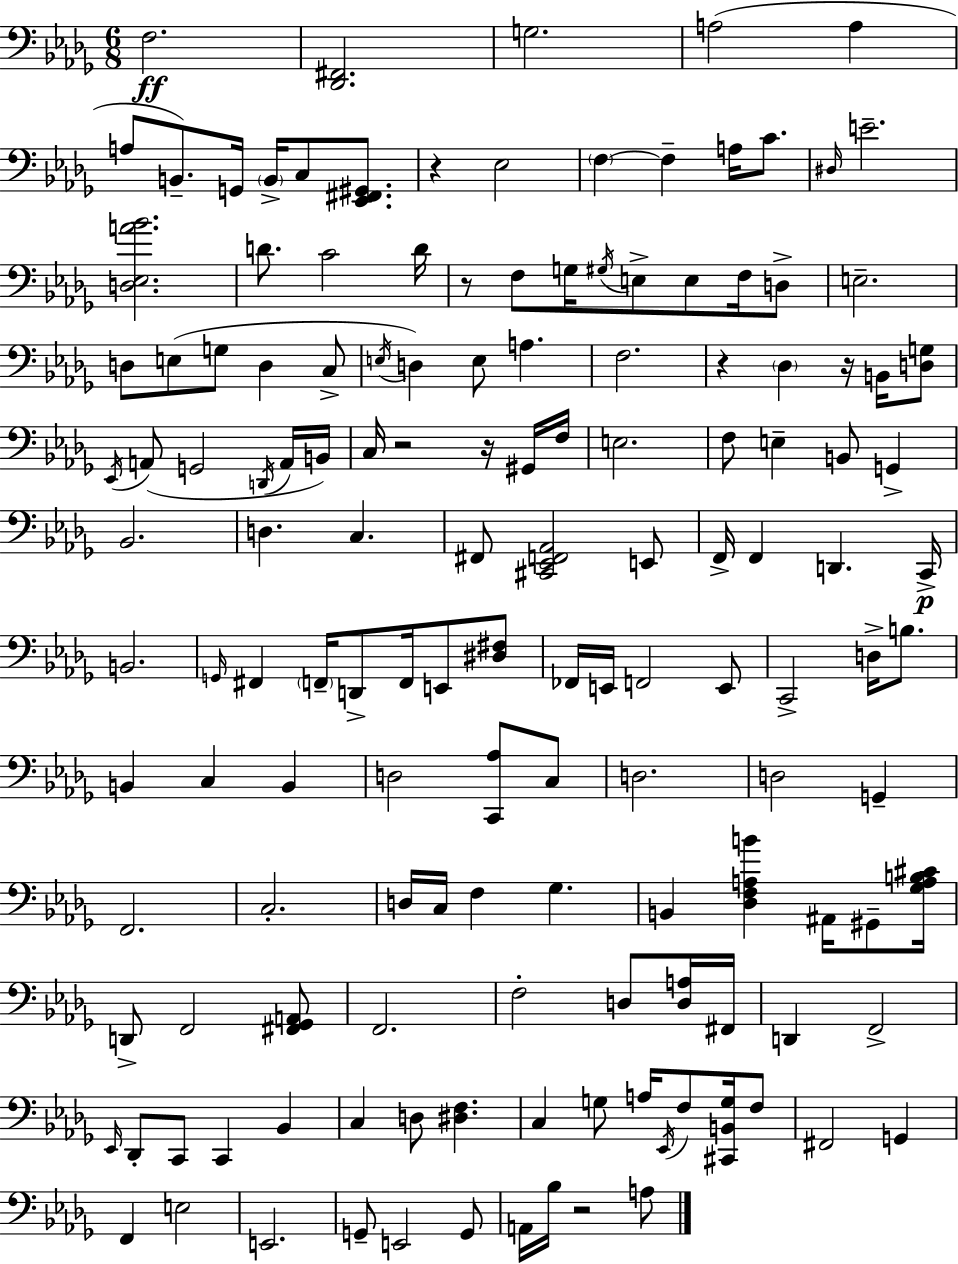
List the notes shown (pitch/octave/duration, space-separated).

F3/h. [Db2,F#2]/h. G3/h. A3/h A3/q A3/e B2/e. G2/s B2/s C3/e [Eb2,F#2,G#2]/e. R/q Eb3/h F3/q F3/q A3/s C4/e. {D#3/s} E4/h. [D3,Eb3,A4,Bb4]/h. D4/e. C4/h D4/s R/e F3/e G3/s {G#3/s} E3/e E3/e F3/s D3/e E3/h. D3/e E3/e G3/e D3/q C3/e {E3/s} D3/q E3/e A3/q. F3/h. R/q Db3/q R/s B2/s [D3,G3]/e {Eb2/s} A2/e G2/h {D2/s} A2/s B2/s C3/s R/h R/s G#2/s F3/s E3/h. F3/e E3/q B2/e G2/q Bb2/h. D3/q. C3/q. F#2/e [C#2,Eb2,F2,Ab2]/h E2/e F2/s F2/q D2/q. C2/s B2/h. {G2/s} F#2/q F2/s D2/e F2/s E2/e [D#3,F#3]/e Fb2/s E2/s F2/h E2/e C2/h D3/s B3/e. B2/q C3/q B2/q D3/h [C2,Ab3]/e C3/e D3/h. D3/h G2/q F2/h. C3/h. D3/s C3/s F3/q Gb3/q. B2/q [Db3,F3,A3,B4]/q A#2/s G#2/e [Gb3,A3,B3,C#4]/s D2/e F2/h [F#2,Gb2,A2]/e F2/h. F3/h D3/e [D3,A3]/s F#2/s D2/q F2/h {Eb2/s} Db2/e C2/e C2/q Bb2/q C3/q D3/e [D#3,F3]/q. C3/q G3/e A3/s {Eb2/s} F3/e [C#2,B2,G3]/s F3/e F#2/h G2/q F2/q E3/h E2/h. G2/e E2/h G2/e A2/s Bb3/s R/h A3/e